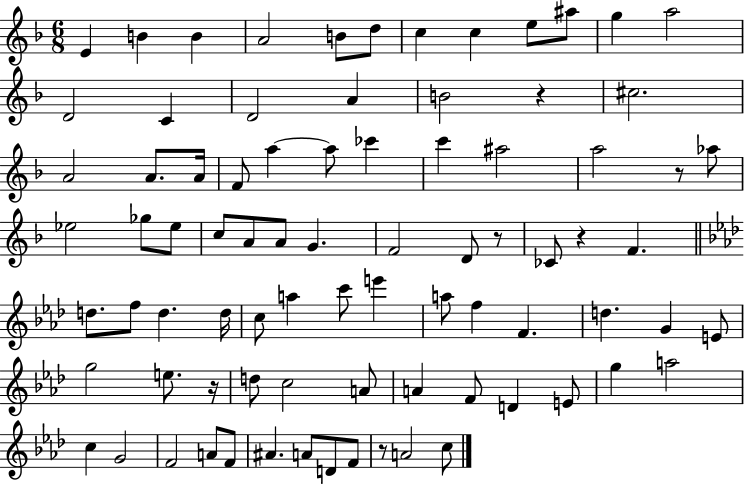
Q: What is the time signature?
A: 6/8